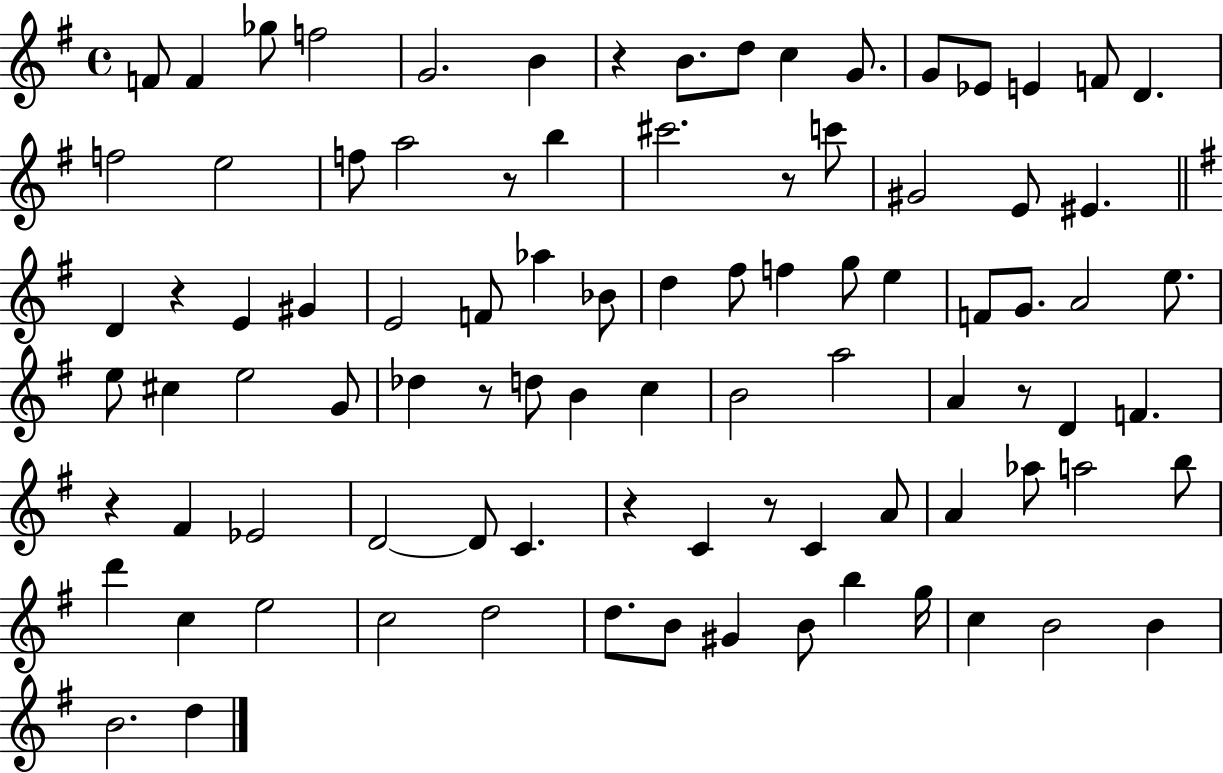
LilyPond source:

{
  \clef treble
  \time 4/4
  \defaultTimeSignature
  \key g \major
  f'8 f'4 ges''8 f''2 | g'2. b'4 | r4 b'8. d''8 c''4 g'8. | g'8 ees'8 e'4 f'8 d'4. | \break f''2 e''2 | f''8 a''2 r8 b''4 | cis'''2. r8 c'''8 | gis'2 e'8 eis'4. | \break \bar "||" \break \key e \minor d'4 r4 e'4 gis'4 | e'2 f'8 aes''4 bes'8 | d''4 fis''8 f''4 g''8 e''4 | f'8 g'8. a'2 e''8. | \break e''8 cis''4 e''2 g'8 | des''4 r8 d''8 b'4 c''4 | b'2 a''2 | a'4 r8 d'4 f'4. | \break r4 fis'4 ees'2 | d'2~ d'8 c'4. | r4 c'4 r8 c'4 a'8 | a'4 aes''8 a''2 b''8 | \break d'''4 c''4 e''2 | c''2 d''2 | d''8. b'8 gis'4 b'8 b''4 g''16 | c''4 b'2 b'4 | \break b'2. d''4 | \bar "|."
}